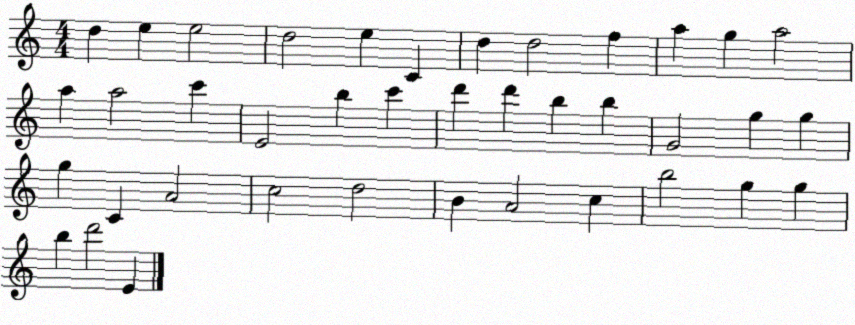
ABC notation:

X:1
T:
M:4/4
L:1/8
K:C
d2 e2 e4 | d4 e2 C2 | d2 d4 f2 | a2 g2 a4 |
a2 a4 c'2 | E4 b2 c'2 | d'2 d'2 b2 b2 | G4 g2 g2 |
g2 C2 A4 | c4 d4 | B2 A4 c2 | b4 g2 g2 |
b2 d'4 E2 |]